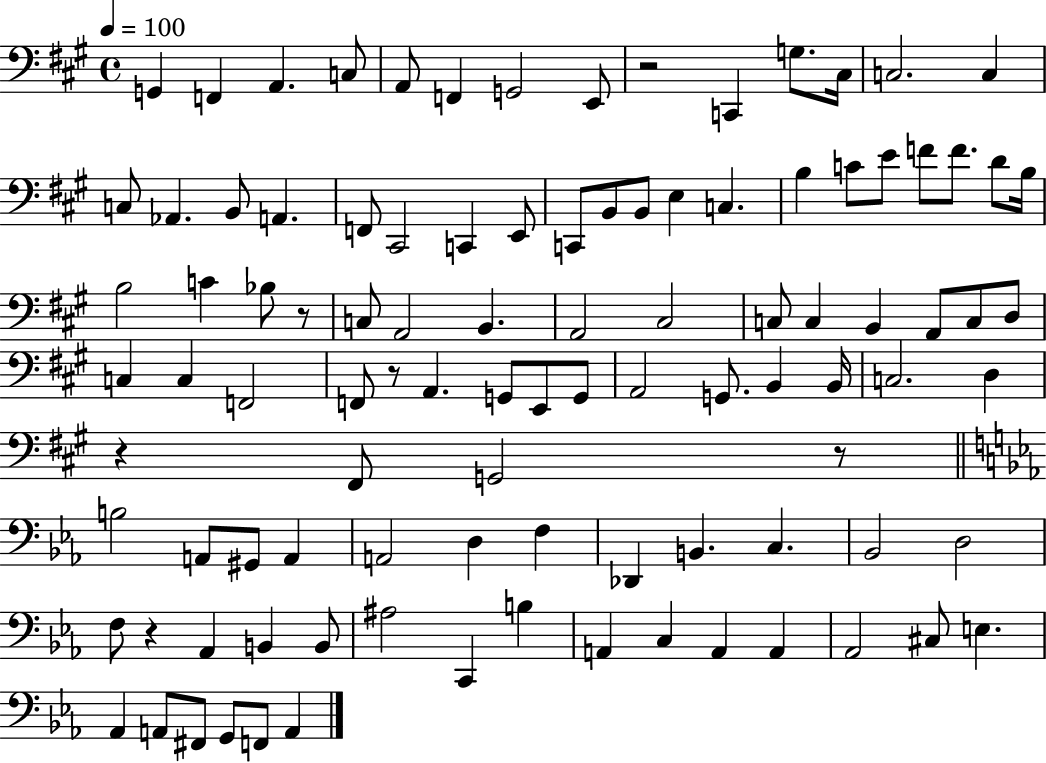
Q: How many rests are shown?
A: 6